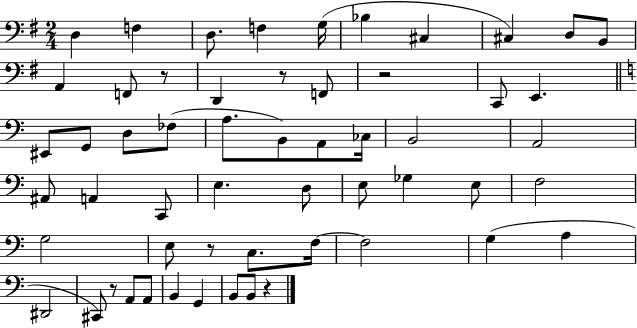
D3/q F3/q D3/e. F3/q G3/s Bb3/q C#3/q C#3/q D3/e B2/e A2/q F2/e R/e D2/q R/e F2/e R/h C2/e E2/q. E#2/e G2/e D3/e Fb3/e A3/e. B2/e A2/e Cb3/s B2/h A2/h A#2/e A2/q C2/e E3/q. D3/e E3/e Gb3/q E3/e F3/h G3/h E3/e R/e C3/e. F3/s F3/h G3/q A3/q D#2/h C#2/e R/e A2/e A2/e B2/q G2/q B2/e B2/e R/q